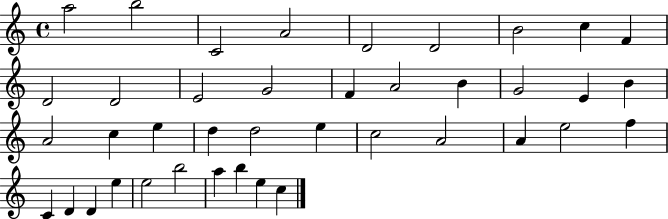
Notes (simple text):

A5/h B5/h C4/h A4/h D4/h D4/h B4/h C5/q F4/q D4/h D4/h E4/h G4/h F4/q A4/h B4/q G4/h E4/q B4/q A4/h C5/q E5/q D5/q D5/h E5/q C5/h A4/h A4/q E5/h F5/q C4/q D4/q D4/q E5/q E5/h B5/h A5/q B5/q E5/q C5/q